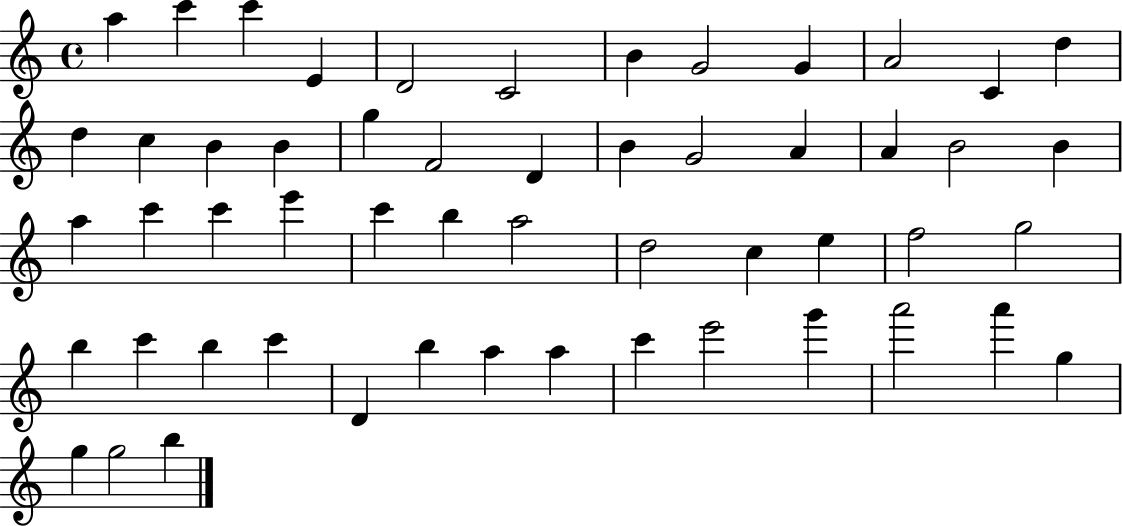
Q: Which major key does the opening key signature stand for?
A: C major